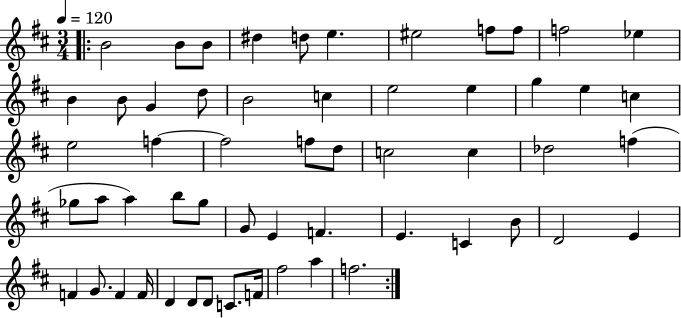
{
  \clef treble
  \numericTimeSignature
  \time 3/4
  \key d \major
  \tempo 4 = 120
  \repeat volta 2 { \bar ".|:" b'2 b'8 b'8 | dis''4 d''8 e''4. | eis''2 f''8 f''8 | f''2 ees''4 | \break b'4 b'8 g'4 d''8 | b'2 c''4 | e''2 e''4 | g''4 e''4 c''4 | \break e''2 f''4~ | f''2 f''8 d''8 | c''2 c''4 | des''2 f''4( | \break ges''8 a''8 a''4) b''8 ges''8 | g'8 e'4 f'4. | e'4. c'4 b'8 | d'2 e'4 | \break f'4 g'8. f'4 f'16 | d'4 d'8 d'8 c'8. f'16 | fis''2 a''4 | f''2. | \break }
}